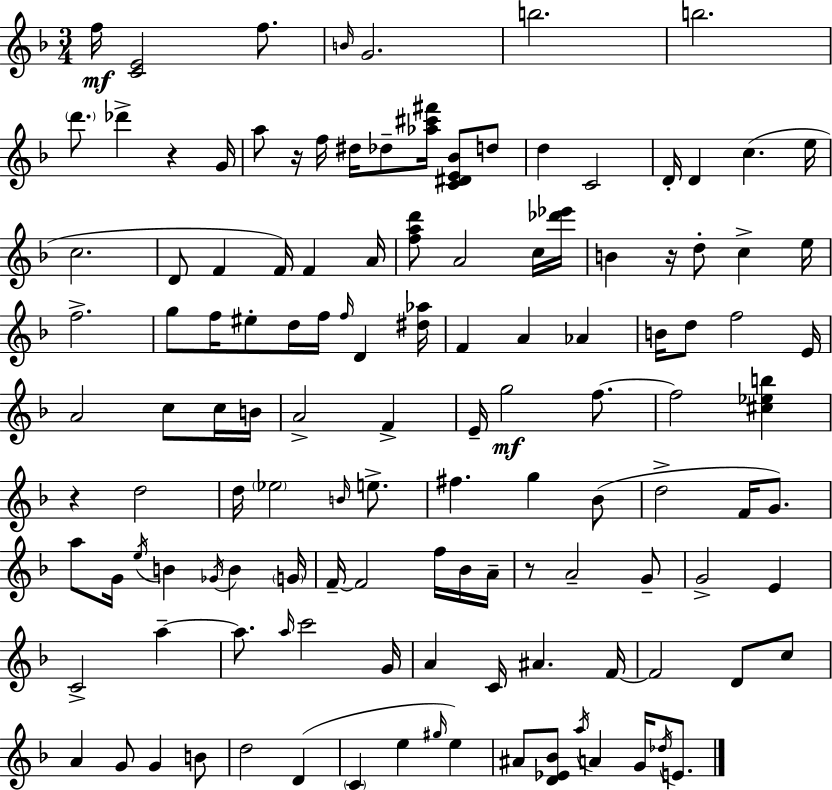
X:1
T:
M:3/4
L:1/8
K:Dm
!mf!f/2 [CE]4 f3/2 | {=B/2} G6 | =b6 | =b6 |
d'3/2 !accent!_d'2 z2 G/2 | a z/2 f/2 ^d/2 !tenuto!_d [_a^c'^f']/2 [=C^DEB] =d | d2 C4 | .D/2 D2 (c3 e/2 |
c6 | D F2 F/2) F2 A/2 | [fad'] A4 c/2 [_d'_e']/2 | =B2 z/2 .d !accent!c2 e/2 |
!accent!f6 | g f/2 .^e d/2 f/2 {f/2} D2 [^d_a]/2 | F2 A2 _A2 | =B/2 d f4 E/2 |
A4 c c/2 =B/2 | !accent!A4 !accent!F2 | !tenuto!E/2 !mf!g4 f3/2- | f4 [^c_e=b]2 |
z2 d4 | d/2 _e4 {=B/2} !accent!=e3/2 | ^f3 g2 (B | !accent!d4 F/2 G3/2) |
a G/2 {/e/2} =B2 {/_G/2} =B2 =G/2 | !tenuto!F/2- F4 f/2 B/2 !tenuto!A/2 | z !tenuto!A4 !tenuto!G | !accent!G4 E2 |
!accent!C4 !tenuto!a2- | a3/2 {a/2} c'4 G/2 | A2 C/2 ^A3 F/2- | F4 D c |
A2 G G2 =B | d4 (D2 | C2 e2 {^g/2} e2) | ^A [D_EB] {/=a/2} =A2 G/2 {/_d/2} =E3/2 |]